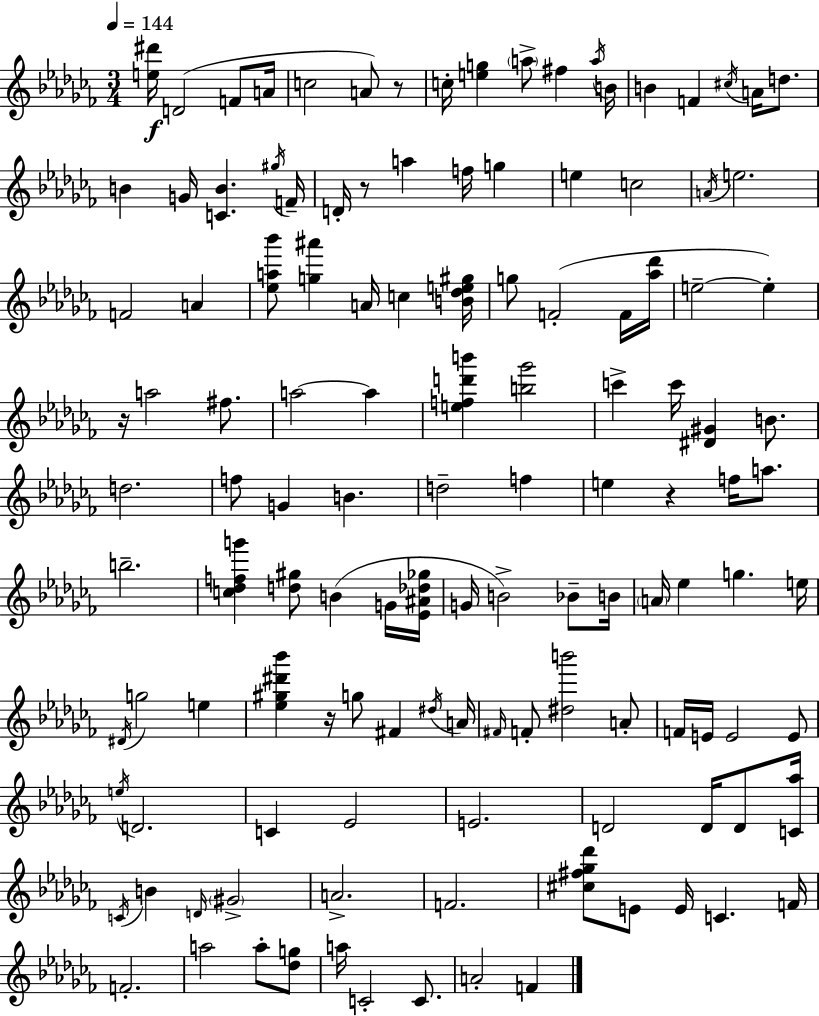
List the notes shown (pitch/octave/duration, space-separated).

[E5,D#6]/s D4/h F4/e A4/s C5/h A4/e R/e C5/s [E5,G5]/q A5/e F#5/q {A5/s} B4/s B4/q F4/q {C#5/s} A4/s D5/e. B4/q G4/s [C4,B4]/q. {G#5/s} F4/s D4/s R/e A5/q F5/s G5/q E5/q C5/h {A4/s} E5/h. F4/h A4/q [Eb5,A5,Bb6]/e [G5,A#6]/q A4/s C5/q [B4,Db5,E5,G#5]/s G5/e F4/h F4/s [Ab5,Db6]/s E5/h E5/q R/s A5/h F#5/e. A5/h A5/q [E5,F5,D6,B6]/q [B5,Gb6]/h C6/q C6/s [D#4,G#4]/q B4/e. D5/h. F5/e G4/q B4/q. D5/h F5/q E5/q R/q F5/s A5/e. B5/h. [C5,Db5,F5,G6]/q [D5,G#5]/e B4/q G4/s [Eb4,A#4,Db5,Gb5]/s G4/s B4/h Bb4/e B4/s A4/s Eb5/q G5/q. E5/s {D#4/s} G5/h E5/q [Eb5,G#5,D#6,Bb6]/q R/s G5/e F#4/q {D#5/s} A4/s {F#4/s} F4/e [D#5,B6]/h A4/e F4/s E4/s E4/h E4/e {E5/s} D4/h. C4/q Eb4/h E4/h. D4/h D4/s D4/e [C4,Ab5]/s {C4/s} B4/q {D4/s} G#4/h A4/h. F4/h. [C#5,F#5,Gb5,Db6]/e E4/e E4/s C4/q. F4/s F4/h. A5/h A5/e [Db5,G5]/e A5/s C4/h C4/e. A4/h F4/q